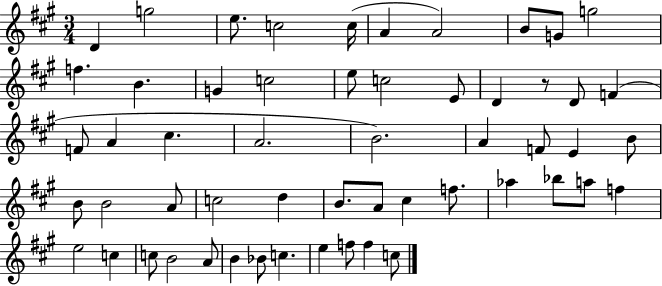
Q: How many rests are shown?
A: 1